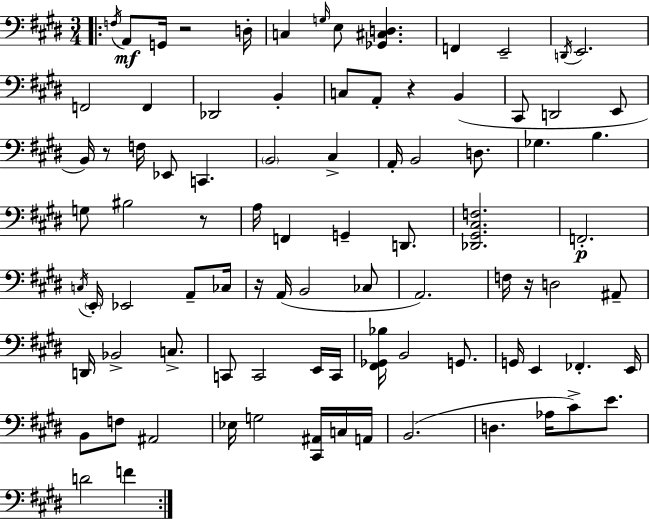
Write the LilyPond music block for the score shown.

{
  \clef bass
  \numericTimeSignature
  \time 3/4
  \key e \major
  \repeat volta 2 { \bar ".|:" \acciaccatura { f16 }\mf a,8 g,16 r2 d16-. | c4 \grace { g16 } e8 <ges, cis d>4. | f,4 e,2-- | \acciaccatura { d,16 } e,2. | \break f,2 f,4 | des,2 b,4-. | c8 a,8-. r4 b,4( | cis,8 d,2 e,8 | \break b,16) r8 f16 ees,8 c,4. | \parenthesize b,2 cis4-> | a,16-. b,2 d8. | ges4. b4. | \break g8 bis2 r8 | a16 f,4 g,4-- d,8. | <des, gis, cis f>2. | f,2.-.\p | \break \acciaccatura { c16 } \parenthesize e,16-. ees,2 a,8-- ces16 | r16 a,16( b,2 ces8 | a,2.) | f16 r16 d2 ais,8-- | \break d,16 bes,2-> c8.-> | c,8 c,2 e,16 c,16 | <fis, ges, bes>16 b,2 g,8. | g,16 e,4 fes,4.-. e,16 | \break b,8 f8 ais,2 | ees16 g2 <cis, ais,>16 c16 a,16 | b,2.( | d4. aes16 cis'8->) e'8. | \break d'2 f'4 | }
}